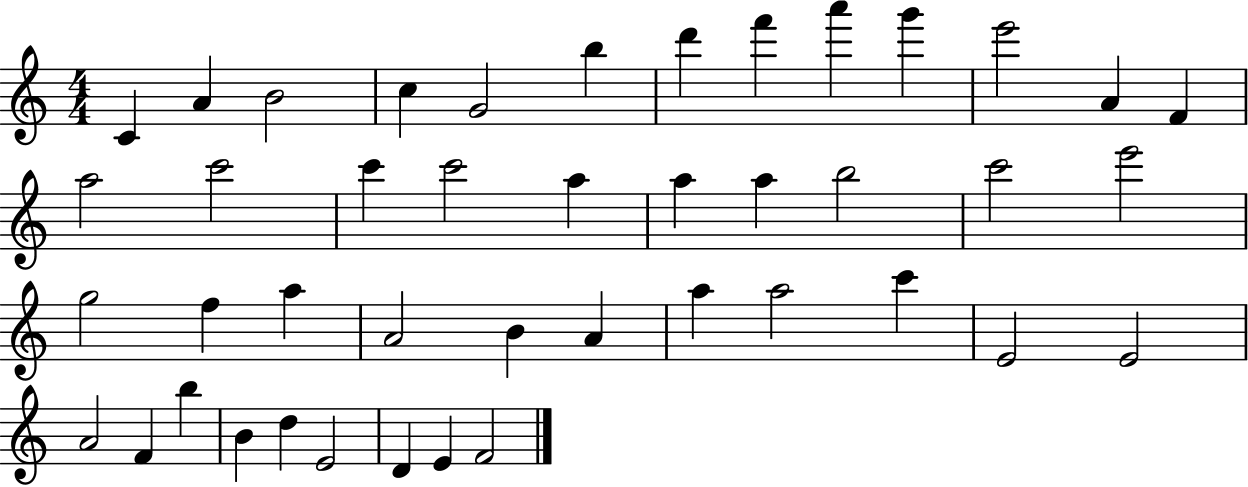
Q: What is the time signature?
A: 4/4